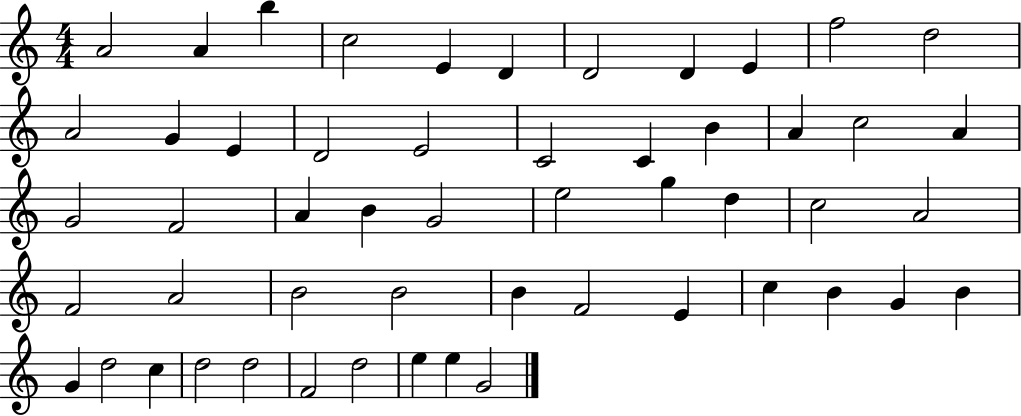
{
  \clef treble
  \numericTimeSignature
  \time 4/4
  \key c \major
  a'2 a'4 b''4 | c''2 e'4 d'4 | d'2 d'4 e'4 | f''2 d''2 | \break a'2 g'4 e'4 | d'2 e'2 | c'2 c'4 b'4 | a'4 c''2 a'4 | \break g'2 f'2 | a'4 b'4 g'2 | e''2 g''4 d''4 | c''2 a'2 | \break f'2 a'2 | b'2 b'2 | b'4 f'2 e'4 | c''4 b'4 g'4 b'4 | \break g'4 d''2 c''4 | d''2 d''2 | f'2 d''2 | e''4 e''4 g'2 | \break \bar "|."
}